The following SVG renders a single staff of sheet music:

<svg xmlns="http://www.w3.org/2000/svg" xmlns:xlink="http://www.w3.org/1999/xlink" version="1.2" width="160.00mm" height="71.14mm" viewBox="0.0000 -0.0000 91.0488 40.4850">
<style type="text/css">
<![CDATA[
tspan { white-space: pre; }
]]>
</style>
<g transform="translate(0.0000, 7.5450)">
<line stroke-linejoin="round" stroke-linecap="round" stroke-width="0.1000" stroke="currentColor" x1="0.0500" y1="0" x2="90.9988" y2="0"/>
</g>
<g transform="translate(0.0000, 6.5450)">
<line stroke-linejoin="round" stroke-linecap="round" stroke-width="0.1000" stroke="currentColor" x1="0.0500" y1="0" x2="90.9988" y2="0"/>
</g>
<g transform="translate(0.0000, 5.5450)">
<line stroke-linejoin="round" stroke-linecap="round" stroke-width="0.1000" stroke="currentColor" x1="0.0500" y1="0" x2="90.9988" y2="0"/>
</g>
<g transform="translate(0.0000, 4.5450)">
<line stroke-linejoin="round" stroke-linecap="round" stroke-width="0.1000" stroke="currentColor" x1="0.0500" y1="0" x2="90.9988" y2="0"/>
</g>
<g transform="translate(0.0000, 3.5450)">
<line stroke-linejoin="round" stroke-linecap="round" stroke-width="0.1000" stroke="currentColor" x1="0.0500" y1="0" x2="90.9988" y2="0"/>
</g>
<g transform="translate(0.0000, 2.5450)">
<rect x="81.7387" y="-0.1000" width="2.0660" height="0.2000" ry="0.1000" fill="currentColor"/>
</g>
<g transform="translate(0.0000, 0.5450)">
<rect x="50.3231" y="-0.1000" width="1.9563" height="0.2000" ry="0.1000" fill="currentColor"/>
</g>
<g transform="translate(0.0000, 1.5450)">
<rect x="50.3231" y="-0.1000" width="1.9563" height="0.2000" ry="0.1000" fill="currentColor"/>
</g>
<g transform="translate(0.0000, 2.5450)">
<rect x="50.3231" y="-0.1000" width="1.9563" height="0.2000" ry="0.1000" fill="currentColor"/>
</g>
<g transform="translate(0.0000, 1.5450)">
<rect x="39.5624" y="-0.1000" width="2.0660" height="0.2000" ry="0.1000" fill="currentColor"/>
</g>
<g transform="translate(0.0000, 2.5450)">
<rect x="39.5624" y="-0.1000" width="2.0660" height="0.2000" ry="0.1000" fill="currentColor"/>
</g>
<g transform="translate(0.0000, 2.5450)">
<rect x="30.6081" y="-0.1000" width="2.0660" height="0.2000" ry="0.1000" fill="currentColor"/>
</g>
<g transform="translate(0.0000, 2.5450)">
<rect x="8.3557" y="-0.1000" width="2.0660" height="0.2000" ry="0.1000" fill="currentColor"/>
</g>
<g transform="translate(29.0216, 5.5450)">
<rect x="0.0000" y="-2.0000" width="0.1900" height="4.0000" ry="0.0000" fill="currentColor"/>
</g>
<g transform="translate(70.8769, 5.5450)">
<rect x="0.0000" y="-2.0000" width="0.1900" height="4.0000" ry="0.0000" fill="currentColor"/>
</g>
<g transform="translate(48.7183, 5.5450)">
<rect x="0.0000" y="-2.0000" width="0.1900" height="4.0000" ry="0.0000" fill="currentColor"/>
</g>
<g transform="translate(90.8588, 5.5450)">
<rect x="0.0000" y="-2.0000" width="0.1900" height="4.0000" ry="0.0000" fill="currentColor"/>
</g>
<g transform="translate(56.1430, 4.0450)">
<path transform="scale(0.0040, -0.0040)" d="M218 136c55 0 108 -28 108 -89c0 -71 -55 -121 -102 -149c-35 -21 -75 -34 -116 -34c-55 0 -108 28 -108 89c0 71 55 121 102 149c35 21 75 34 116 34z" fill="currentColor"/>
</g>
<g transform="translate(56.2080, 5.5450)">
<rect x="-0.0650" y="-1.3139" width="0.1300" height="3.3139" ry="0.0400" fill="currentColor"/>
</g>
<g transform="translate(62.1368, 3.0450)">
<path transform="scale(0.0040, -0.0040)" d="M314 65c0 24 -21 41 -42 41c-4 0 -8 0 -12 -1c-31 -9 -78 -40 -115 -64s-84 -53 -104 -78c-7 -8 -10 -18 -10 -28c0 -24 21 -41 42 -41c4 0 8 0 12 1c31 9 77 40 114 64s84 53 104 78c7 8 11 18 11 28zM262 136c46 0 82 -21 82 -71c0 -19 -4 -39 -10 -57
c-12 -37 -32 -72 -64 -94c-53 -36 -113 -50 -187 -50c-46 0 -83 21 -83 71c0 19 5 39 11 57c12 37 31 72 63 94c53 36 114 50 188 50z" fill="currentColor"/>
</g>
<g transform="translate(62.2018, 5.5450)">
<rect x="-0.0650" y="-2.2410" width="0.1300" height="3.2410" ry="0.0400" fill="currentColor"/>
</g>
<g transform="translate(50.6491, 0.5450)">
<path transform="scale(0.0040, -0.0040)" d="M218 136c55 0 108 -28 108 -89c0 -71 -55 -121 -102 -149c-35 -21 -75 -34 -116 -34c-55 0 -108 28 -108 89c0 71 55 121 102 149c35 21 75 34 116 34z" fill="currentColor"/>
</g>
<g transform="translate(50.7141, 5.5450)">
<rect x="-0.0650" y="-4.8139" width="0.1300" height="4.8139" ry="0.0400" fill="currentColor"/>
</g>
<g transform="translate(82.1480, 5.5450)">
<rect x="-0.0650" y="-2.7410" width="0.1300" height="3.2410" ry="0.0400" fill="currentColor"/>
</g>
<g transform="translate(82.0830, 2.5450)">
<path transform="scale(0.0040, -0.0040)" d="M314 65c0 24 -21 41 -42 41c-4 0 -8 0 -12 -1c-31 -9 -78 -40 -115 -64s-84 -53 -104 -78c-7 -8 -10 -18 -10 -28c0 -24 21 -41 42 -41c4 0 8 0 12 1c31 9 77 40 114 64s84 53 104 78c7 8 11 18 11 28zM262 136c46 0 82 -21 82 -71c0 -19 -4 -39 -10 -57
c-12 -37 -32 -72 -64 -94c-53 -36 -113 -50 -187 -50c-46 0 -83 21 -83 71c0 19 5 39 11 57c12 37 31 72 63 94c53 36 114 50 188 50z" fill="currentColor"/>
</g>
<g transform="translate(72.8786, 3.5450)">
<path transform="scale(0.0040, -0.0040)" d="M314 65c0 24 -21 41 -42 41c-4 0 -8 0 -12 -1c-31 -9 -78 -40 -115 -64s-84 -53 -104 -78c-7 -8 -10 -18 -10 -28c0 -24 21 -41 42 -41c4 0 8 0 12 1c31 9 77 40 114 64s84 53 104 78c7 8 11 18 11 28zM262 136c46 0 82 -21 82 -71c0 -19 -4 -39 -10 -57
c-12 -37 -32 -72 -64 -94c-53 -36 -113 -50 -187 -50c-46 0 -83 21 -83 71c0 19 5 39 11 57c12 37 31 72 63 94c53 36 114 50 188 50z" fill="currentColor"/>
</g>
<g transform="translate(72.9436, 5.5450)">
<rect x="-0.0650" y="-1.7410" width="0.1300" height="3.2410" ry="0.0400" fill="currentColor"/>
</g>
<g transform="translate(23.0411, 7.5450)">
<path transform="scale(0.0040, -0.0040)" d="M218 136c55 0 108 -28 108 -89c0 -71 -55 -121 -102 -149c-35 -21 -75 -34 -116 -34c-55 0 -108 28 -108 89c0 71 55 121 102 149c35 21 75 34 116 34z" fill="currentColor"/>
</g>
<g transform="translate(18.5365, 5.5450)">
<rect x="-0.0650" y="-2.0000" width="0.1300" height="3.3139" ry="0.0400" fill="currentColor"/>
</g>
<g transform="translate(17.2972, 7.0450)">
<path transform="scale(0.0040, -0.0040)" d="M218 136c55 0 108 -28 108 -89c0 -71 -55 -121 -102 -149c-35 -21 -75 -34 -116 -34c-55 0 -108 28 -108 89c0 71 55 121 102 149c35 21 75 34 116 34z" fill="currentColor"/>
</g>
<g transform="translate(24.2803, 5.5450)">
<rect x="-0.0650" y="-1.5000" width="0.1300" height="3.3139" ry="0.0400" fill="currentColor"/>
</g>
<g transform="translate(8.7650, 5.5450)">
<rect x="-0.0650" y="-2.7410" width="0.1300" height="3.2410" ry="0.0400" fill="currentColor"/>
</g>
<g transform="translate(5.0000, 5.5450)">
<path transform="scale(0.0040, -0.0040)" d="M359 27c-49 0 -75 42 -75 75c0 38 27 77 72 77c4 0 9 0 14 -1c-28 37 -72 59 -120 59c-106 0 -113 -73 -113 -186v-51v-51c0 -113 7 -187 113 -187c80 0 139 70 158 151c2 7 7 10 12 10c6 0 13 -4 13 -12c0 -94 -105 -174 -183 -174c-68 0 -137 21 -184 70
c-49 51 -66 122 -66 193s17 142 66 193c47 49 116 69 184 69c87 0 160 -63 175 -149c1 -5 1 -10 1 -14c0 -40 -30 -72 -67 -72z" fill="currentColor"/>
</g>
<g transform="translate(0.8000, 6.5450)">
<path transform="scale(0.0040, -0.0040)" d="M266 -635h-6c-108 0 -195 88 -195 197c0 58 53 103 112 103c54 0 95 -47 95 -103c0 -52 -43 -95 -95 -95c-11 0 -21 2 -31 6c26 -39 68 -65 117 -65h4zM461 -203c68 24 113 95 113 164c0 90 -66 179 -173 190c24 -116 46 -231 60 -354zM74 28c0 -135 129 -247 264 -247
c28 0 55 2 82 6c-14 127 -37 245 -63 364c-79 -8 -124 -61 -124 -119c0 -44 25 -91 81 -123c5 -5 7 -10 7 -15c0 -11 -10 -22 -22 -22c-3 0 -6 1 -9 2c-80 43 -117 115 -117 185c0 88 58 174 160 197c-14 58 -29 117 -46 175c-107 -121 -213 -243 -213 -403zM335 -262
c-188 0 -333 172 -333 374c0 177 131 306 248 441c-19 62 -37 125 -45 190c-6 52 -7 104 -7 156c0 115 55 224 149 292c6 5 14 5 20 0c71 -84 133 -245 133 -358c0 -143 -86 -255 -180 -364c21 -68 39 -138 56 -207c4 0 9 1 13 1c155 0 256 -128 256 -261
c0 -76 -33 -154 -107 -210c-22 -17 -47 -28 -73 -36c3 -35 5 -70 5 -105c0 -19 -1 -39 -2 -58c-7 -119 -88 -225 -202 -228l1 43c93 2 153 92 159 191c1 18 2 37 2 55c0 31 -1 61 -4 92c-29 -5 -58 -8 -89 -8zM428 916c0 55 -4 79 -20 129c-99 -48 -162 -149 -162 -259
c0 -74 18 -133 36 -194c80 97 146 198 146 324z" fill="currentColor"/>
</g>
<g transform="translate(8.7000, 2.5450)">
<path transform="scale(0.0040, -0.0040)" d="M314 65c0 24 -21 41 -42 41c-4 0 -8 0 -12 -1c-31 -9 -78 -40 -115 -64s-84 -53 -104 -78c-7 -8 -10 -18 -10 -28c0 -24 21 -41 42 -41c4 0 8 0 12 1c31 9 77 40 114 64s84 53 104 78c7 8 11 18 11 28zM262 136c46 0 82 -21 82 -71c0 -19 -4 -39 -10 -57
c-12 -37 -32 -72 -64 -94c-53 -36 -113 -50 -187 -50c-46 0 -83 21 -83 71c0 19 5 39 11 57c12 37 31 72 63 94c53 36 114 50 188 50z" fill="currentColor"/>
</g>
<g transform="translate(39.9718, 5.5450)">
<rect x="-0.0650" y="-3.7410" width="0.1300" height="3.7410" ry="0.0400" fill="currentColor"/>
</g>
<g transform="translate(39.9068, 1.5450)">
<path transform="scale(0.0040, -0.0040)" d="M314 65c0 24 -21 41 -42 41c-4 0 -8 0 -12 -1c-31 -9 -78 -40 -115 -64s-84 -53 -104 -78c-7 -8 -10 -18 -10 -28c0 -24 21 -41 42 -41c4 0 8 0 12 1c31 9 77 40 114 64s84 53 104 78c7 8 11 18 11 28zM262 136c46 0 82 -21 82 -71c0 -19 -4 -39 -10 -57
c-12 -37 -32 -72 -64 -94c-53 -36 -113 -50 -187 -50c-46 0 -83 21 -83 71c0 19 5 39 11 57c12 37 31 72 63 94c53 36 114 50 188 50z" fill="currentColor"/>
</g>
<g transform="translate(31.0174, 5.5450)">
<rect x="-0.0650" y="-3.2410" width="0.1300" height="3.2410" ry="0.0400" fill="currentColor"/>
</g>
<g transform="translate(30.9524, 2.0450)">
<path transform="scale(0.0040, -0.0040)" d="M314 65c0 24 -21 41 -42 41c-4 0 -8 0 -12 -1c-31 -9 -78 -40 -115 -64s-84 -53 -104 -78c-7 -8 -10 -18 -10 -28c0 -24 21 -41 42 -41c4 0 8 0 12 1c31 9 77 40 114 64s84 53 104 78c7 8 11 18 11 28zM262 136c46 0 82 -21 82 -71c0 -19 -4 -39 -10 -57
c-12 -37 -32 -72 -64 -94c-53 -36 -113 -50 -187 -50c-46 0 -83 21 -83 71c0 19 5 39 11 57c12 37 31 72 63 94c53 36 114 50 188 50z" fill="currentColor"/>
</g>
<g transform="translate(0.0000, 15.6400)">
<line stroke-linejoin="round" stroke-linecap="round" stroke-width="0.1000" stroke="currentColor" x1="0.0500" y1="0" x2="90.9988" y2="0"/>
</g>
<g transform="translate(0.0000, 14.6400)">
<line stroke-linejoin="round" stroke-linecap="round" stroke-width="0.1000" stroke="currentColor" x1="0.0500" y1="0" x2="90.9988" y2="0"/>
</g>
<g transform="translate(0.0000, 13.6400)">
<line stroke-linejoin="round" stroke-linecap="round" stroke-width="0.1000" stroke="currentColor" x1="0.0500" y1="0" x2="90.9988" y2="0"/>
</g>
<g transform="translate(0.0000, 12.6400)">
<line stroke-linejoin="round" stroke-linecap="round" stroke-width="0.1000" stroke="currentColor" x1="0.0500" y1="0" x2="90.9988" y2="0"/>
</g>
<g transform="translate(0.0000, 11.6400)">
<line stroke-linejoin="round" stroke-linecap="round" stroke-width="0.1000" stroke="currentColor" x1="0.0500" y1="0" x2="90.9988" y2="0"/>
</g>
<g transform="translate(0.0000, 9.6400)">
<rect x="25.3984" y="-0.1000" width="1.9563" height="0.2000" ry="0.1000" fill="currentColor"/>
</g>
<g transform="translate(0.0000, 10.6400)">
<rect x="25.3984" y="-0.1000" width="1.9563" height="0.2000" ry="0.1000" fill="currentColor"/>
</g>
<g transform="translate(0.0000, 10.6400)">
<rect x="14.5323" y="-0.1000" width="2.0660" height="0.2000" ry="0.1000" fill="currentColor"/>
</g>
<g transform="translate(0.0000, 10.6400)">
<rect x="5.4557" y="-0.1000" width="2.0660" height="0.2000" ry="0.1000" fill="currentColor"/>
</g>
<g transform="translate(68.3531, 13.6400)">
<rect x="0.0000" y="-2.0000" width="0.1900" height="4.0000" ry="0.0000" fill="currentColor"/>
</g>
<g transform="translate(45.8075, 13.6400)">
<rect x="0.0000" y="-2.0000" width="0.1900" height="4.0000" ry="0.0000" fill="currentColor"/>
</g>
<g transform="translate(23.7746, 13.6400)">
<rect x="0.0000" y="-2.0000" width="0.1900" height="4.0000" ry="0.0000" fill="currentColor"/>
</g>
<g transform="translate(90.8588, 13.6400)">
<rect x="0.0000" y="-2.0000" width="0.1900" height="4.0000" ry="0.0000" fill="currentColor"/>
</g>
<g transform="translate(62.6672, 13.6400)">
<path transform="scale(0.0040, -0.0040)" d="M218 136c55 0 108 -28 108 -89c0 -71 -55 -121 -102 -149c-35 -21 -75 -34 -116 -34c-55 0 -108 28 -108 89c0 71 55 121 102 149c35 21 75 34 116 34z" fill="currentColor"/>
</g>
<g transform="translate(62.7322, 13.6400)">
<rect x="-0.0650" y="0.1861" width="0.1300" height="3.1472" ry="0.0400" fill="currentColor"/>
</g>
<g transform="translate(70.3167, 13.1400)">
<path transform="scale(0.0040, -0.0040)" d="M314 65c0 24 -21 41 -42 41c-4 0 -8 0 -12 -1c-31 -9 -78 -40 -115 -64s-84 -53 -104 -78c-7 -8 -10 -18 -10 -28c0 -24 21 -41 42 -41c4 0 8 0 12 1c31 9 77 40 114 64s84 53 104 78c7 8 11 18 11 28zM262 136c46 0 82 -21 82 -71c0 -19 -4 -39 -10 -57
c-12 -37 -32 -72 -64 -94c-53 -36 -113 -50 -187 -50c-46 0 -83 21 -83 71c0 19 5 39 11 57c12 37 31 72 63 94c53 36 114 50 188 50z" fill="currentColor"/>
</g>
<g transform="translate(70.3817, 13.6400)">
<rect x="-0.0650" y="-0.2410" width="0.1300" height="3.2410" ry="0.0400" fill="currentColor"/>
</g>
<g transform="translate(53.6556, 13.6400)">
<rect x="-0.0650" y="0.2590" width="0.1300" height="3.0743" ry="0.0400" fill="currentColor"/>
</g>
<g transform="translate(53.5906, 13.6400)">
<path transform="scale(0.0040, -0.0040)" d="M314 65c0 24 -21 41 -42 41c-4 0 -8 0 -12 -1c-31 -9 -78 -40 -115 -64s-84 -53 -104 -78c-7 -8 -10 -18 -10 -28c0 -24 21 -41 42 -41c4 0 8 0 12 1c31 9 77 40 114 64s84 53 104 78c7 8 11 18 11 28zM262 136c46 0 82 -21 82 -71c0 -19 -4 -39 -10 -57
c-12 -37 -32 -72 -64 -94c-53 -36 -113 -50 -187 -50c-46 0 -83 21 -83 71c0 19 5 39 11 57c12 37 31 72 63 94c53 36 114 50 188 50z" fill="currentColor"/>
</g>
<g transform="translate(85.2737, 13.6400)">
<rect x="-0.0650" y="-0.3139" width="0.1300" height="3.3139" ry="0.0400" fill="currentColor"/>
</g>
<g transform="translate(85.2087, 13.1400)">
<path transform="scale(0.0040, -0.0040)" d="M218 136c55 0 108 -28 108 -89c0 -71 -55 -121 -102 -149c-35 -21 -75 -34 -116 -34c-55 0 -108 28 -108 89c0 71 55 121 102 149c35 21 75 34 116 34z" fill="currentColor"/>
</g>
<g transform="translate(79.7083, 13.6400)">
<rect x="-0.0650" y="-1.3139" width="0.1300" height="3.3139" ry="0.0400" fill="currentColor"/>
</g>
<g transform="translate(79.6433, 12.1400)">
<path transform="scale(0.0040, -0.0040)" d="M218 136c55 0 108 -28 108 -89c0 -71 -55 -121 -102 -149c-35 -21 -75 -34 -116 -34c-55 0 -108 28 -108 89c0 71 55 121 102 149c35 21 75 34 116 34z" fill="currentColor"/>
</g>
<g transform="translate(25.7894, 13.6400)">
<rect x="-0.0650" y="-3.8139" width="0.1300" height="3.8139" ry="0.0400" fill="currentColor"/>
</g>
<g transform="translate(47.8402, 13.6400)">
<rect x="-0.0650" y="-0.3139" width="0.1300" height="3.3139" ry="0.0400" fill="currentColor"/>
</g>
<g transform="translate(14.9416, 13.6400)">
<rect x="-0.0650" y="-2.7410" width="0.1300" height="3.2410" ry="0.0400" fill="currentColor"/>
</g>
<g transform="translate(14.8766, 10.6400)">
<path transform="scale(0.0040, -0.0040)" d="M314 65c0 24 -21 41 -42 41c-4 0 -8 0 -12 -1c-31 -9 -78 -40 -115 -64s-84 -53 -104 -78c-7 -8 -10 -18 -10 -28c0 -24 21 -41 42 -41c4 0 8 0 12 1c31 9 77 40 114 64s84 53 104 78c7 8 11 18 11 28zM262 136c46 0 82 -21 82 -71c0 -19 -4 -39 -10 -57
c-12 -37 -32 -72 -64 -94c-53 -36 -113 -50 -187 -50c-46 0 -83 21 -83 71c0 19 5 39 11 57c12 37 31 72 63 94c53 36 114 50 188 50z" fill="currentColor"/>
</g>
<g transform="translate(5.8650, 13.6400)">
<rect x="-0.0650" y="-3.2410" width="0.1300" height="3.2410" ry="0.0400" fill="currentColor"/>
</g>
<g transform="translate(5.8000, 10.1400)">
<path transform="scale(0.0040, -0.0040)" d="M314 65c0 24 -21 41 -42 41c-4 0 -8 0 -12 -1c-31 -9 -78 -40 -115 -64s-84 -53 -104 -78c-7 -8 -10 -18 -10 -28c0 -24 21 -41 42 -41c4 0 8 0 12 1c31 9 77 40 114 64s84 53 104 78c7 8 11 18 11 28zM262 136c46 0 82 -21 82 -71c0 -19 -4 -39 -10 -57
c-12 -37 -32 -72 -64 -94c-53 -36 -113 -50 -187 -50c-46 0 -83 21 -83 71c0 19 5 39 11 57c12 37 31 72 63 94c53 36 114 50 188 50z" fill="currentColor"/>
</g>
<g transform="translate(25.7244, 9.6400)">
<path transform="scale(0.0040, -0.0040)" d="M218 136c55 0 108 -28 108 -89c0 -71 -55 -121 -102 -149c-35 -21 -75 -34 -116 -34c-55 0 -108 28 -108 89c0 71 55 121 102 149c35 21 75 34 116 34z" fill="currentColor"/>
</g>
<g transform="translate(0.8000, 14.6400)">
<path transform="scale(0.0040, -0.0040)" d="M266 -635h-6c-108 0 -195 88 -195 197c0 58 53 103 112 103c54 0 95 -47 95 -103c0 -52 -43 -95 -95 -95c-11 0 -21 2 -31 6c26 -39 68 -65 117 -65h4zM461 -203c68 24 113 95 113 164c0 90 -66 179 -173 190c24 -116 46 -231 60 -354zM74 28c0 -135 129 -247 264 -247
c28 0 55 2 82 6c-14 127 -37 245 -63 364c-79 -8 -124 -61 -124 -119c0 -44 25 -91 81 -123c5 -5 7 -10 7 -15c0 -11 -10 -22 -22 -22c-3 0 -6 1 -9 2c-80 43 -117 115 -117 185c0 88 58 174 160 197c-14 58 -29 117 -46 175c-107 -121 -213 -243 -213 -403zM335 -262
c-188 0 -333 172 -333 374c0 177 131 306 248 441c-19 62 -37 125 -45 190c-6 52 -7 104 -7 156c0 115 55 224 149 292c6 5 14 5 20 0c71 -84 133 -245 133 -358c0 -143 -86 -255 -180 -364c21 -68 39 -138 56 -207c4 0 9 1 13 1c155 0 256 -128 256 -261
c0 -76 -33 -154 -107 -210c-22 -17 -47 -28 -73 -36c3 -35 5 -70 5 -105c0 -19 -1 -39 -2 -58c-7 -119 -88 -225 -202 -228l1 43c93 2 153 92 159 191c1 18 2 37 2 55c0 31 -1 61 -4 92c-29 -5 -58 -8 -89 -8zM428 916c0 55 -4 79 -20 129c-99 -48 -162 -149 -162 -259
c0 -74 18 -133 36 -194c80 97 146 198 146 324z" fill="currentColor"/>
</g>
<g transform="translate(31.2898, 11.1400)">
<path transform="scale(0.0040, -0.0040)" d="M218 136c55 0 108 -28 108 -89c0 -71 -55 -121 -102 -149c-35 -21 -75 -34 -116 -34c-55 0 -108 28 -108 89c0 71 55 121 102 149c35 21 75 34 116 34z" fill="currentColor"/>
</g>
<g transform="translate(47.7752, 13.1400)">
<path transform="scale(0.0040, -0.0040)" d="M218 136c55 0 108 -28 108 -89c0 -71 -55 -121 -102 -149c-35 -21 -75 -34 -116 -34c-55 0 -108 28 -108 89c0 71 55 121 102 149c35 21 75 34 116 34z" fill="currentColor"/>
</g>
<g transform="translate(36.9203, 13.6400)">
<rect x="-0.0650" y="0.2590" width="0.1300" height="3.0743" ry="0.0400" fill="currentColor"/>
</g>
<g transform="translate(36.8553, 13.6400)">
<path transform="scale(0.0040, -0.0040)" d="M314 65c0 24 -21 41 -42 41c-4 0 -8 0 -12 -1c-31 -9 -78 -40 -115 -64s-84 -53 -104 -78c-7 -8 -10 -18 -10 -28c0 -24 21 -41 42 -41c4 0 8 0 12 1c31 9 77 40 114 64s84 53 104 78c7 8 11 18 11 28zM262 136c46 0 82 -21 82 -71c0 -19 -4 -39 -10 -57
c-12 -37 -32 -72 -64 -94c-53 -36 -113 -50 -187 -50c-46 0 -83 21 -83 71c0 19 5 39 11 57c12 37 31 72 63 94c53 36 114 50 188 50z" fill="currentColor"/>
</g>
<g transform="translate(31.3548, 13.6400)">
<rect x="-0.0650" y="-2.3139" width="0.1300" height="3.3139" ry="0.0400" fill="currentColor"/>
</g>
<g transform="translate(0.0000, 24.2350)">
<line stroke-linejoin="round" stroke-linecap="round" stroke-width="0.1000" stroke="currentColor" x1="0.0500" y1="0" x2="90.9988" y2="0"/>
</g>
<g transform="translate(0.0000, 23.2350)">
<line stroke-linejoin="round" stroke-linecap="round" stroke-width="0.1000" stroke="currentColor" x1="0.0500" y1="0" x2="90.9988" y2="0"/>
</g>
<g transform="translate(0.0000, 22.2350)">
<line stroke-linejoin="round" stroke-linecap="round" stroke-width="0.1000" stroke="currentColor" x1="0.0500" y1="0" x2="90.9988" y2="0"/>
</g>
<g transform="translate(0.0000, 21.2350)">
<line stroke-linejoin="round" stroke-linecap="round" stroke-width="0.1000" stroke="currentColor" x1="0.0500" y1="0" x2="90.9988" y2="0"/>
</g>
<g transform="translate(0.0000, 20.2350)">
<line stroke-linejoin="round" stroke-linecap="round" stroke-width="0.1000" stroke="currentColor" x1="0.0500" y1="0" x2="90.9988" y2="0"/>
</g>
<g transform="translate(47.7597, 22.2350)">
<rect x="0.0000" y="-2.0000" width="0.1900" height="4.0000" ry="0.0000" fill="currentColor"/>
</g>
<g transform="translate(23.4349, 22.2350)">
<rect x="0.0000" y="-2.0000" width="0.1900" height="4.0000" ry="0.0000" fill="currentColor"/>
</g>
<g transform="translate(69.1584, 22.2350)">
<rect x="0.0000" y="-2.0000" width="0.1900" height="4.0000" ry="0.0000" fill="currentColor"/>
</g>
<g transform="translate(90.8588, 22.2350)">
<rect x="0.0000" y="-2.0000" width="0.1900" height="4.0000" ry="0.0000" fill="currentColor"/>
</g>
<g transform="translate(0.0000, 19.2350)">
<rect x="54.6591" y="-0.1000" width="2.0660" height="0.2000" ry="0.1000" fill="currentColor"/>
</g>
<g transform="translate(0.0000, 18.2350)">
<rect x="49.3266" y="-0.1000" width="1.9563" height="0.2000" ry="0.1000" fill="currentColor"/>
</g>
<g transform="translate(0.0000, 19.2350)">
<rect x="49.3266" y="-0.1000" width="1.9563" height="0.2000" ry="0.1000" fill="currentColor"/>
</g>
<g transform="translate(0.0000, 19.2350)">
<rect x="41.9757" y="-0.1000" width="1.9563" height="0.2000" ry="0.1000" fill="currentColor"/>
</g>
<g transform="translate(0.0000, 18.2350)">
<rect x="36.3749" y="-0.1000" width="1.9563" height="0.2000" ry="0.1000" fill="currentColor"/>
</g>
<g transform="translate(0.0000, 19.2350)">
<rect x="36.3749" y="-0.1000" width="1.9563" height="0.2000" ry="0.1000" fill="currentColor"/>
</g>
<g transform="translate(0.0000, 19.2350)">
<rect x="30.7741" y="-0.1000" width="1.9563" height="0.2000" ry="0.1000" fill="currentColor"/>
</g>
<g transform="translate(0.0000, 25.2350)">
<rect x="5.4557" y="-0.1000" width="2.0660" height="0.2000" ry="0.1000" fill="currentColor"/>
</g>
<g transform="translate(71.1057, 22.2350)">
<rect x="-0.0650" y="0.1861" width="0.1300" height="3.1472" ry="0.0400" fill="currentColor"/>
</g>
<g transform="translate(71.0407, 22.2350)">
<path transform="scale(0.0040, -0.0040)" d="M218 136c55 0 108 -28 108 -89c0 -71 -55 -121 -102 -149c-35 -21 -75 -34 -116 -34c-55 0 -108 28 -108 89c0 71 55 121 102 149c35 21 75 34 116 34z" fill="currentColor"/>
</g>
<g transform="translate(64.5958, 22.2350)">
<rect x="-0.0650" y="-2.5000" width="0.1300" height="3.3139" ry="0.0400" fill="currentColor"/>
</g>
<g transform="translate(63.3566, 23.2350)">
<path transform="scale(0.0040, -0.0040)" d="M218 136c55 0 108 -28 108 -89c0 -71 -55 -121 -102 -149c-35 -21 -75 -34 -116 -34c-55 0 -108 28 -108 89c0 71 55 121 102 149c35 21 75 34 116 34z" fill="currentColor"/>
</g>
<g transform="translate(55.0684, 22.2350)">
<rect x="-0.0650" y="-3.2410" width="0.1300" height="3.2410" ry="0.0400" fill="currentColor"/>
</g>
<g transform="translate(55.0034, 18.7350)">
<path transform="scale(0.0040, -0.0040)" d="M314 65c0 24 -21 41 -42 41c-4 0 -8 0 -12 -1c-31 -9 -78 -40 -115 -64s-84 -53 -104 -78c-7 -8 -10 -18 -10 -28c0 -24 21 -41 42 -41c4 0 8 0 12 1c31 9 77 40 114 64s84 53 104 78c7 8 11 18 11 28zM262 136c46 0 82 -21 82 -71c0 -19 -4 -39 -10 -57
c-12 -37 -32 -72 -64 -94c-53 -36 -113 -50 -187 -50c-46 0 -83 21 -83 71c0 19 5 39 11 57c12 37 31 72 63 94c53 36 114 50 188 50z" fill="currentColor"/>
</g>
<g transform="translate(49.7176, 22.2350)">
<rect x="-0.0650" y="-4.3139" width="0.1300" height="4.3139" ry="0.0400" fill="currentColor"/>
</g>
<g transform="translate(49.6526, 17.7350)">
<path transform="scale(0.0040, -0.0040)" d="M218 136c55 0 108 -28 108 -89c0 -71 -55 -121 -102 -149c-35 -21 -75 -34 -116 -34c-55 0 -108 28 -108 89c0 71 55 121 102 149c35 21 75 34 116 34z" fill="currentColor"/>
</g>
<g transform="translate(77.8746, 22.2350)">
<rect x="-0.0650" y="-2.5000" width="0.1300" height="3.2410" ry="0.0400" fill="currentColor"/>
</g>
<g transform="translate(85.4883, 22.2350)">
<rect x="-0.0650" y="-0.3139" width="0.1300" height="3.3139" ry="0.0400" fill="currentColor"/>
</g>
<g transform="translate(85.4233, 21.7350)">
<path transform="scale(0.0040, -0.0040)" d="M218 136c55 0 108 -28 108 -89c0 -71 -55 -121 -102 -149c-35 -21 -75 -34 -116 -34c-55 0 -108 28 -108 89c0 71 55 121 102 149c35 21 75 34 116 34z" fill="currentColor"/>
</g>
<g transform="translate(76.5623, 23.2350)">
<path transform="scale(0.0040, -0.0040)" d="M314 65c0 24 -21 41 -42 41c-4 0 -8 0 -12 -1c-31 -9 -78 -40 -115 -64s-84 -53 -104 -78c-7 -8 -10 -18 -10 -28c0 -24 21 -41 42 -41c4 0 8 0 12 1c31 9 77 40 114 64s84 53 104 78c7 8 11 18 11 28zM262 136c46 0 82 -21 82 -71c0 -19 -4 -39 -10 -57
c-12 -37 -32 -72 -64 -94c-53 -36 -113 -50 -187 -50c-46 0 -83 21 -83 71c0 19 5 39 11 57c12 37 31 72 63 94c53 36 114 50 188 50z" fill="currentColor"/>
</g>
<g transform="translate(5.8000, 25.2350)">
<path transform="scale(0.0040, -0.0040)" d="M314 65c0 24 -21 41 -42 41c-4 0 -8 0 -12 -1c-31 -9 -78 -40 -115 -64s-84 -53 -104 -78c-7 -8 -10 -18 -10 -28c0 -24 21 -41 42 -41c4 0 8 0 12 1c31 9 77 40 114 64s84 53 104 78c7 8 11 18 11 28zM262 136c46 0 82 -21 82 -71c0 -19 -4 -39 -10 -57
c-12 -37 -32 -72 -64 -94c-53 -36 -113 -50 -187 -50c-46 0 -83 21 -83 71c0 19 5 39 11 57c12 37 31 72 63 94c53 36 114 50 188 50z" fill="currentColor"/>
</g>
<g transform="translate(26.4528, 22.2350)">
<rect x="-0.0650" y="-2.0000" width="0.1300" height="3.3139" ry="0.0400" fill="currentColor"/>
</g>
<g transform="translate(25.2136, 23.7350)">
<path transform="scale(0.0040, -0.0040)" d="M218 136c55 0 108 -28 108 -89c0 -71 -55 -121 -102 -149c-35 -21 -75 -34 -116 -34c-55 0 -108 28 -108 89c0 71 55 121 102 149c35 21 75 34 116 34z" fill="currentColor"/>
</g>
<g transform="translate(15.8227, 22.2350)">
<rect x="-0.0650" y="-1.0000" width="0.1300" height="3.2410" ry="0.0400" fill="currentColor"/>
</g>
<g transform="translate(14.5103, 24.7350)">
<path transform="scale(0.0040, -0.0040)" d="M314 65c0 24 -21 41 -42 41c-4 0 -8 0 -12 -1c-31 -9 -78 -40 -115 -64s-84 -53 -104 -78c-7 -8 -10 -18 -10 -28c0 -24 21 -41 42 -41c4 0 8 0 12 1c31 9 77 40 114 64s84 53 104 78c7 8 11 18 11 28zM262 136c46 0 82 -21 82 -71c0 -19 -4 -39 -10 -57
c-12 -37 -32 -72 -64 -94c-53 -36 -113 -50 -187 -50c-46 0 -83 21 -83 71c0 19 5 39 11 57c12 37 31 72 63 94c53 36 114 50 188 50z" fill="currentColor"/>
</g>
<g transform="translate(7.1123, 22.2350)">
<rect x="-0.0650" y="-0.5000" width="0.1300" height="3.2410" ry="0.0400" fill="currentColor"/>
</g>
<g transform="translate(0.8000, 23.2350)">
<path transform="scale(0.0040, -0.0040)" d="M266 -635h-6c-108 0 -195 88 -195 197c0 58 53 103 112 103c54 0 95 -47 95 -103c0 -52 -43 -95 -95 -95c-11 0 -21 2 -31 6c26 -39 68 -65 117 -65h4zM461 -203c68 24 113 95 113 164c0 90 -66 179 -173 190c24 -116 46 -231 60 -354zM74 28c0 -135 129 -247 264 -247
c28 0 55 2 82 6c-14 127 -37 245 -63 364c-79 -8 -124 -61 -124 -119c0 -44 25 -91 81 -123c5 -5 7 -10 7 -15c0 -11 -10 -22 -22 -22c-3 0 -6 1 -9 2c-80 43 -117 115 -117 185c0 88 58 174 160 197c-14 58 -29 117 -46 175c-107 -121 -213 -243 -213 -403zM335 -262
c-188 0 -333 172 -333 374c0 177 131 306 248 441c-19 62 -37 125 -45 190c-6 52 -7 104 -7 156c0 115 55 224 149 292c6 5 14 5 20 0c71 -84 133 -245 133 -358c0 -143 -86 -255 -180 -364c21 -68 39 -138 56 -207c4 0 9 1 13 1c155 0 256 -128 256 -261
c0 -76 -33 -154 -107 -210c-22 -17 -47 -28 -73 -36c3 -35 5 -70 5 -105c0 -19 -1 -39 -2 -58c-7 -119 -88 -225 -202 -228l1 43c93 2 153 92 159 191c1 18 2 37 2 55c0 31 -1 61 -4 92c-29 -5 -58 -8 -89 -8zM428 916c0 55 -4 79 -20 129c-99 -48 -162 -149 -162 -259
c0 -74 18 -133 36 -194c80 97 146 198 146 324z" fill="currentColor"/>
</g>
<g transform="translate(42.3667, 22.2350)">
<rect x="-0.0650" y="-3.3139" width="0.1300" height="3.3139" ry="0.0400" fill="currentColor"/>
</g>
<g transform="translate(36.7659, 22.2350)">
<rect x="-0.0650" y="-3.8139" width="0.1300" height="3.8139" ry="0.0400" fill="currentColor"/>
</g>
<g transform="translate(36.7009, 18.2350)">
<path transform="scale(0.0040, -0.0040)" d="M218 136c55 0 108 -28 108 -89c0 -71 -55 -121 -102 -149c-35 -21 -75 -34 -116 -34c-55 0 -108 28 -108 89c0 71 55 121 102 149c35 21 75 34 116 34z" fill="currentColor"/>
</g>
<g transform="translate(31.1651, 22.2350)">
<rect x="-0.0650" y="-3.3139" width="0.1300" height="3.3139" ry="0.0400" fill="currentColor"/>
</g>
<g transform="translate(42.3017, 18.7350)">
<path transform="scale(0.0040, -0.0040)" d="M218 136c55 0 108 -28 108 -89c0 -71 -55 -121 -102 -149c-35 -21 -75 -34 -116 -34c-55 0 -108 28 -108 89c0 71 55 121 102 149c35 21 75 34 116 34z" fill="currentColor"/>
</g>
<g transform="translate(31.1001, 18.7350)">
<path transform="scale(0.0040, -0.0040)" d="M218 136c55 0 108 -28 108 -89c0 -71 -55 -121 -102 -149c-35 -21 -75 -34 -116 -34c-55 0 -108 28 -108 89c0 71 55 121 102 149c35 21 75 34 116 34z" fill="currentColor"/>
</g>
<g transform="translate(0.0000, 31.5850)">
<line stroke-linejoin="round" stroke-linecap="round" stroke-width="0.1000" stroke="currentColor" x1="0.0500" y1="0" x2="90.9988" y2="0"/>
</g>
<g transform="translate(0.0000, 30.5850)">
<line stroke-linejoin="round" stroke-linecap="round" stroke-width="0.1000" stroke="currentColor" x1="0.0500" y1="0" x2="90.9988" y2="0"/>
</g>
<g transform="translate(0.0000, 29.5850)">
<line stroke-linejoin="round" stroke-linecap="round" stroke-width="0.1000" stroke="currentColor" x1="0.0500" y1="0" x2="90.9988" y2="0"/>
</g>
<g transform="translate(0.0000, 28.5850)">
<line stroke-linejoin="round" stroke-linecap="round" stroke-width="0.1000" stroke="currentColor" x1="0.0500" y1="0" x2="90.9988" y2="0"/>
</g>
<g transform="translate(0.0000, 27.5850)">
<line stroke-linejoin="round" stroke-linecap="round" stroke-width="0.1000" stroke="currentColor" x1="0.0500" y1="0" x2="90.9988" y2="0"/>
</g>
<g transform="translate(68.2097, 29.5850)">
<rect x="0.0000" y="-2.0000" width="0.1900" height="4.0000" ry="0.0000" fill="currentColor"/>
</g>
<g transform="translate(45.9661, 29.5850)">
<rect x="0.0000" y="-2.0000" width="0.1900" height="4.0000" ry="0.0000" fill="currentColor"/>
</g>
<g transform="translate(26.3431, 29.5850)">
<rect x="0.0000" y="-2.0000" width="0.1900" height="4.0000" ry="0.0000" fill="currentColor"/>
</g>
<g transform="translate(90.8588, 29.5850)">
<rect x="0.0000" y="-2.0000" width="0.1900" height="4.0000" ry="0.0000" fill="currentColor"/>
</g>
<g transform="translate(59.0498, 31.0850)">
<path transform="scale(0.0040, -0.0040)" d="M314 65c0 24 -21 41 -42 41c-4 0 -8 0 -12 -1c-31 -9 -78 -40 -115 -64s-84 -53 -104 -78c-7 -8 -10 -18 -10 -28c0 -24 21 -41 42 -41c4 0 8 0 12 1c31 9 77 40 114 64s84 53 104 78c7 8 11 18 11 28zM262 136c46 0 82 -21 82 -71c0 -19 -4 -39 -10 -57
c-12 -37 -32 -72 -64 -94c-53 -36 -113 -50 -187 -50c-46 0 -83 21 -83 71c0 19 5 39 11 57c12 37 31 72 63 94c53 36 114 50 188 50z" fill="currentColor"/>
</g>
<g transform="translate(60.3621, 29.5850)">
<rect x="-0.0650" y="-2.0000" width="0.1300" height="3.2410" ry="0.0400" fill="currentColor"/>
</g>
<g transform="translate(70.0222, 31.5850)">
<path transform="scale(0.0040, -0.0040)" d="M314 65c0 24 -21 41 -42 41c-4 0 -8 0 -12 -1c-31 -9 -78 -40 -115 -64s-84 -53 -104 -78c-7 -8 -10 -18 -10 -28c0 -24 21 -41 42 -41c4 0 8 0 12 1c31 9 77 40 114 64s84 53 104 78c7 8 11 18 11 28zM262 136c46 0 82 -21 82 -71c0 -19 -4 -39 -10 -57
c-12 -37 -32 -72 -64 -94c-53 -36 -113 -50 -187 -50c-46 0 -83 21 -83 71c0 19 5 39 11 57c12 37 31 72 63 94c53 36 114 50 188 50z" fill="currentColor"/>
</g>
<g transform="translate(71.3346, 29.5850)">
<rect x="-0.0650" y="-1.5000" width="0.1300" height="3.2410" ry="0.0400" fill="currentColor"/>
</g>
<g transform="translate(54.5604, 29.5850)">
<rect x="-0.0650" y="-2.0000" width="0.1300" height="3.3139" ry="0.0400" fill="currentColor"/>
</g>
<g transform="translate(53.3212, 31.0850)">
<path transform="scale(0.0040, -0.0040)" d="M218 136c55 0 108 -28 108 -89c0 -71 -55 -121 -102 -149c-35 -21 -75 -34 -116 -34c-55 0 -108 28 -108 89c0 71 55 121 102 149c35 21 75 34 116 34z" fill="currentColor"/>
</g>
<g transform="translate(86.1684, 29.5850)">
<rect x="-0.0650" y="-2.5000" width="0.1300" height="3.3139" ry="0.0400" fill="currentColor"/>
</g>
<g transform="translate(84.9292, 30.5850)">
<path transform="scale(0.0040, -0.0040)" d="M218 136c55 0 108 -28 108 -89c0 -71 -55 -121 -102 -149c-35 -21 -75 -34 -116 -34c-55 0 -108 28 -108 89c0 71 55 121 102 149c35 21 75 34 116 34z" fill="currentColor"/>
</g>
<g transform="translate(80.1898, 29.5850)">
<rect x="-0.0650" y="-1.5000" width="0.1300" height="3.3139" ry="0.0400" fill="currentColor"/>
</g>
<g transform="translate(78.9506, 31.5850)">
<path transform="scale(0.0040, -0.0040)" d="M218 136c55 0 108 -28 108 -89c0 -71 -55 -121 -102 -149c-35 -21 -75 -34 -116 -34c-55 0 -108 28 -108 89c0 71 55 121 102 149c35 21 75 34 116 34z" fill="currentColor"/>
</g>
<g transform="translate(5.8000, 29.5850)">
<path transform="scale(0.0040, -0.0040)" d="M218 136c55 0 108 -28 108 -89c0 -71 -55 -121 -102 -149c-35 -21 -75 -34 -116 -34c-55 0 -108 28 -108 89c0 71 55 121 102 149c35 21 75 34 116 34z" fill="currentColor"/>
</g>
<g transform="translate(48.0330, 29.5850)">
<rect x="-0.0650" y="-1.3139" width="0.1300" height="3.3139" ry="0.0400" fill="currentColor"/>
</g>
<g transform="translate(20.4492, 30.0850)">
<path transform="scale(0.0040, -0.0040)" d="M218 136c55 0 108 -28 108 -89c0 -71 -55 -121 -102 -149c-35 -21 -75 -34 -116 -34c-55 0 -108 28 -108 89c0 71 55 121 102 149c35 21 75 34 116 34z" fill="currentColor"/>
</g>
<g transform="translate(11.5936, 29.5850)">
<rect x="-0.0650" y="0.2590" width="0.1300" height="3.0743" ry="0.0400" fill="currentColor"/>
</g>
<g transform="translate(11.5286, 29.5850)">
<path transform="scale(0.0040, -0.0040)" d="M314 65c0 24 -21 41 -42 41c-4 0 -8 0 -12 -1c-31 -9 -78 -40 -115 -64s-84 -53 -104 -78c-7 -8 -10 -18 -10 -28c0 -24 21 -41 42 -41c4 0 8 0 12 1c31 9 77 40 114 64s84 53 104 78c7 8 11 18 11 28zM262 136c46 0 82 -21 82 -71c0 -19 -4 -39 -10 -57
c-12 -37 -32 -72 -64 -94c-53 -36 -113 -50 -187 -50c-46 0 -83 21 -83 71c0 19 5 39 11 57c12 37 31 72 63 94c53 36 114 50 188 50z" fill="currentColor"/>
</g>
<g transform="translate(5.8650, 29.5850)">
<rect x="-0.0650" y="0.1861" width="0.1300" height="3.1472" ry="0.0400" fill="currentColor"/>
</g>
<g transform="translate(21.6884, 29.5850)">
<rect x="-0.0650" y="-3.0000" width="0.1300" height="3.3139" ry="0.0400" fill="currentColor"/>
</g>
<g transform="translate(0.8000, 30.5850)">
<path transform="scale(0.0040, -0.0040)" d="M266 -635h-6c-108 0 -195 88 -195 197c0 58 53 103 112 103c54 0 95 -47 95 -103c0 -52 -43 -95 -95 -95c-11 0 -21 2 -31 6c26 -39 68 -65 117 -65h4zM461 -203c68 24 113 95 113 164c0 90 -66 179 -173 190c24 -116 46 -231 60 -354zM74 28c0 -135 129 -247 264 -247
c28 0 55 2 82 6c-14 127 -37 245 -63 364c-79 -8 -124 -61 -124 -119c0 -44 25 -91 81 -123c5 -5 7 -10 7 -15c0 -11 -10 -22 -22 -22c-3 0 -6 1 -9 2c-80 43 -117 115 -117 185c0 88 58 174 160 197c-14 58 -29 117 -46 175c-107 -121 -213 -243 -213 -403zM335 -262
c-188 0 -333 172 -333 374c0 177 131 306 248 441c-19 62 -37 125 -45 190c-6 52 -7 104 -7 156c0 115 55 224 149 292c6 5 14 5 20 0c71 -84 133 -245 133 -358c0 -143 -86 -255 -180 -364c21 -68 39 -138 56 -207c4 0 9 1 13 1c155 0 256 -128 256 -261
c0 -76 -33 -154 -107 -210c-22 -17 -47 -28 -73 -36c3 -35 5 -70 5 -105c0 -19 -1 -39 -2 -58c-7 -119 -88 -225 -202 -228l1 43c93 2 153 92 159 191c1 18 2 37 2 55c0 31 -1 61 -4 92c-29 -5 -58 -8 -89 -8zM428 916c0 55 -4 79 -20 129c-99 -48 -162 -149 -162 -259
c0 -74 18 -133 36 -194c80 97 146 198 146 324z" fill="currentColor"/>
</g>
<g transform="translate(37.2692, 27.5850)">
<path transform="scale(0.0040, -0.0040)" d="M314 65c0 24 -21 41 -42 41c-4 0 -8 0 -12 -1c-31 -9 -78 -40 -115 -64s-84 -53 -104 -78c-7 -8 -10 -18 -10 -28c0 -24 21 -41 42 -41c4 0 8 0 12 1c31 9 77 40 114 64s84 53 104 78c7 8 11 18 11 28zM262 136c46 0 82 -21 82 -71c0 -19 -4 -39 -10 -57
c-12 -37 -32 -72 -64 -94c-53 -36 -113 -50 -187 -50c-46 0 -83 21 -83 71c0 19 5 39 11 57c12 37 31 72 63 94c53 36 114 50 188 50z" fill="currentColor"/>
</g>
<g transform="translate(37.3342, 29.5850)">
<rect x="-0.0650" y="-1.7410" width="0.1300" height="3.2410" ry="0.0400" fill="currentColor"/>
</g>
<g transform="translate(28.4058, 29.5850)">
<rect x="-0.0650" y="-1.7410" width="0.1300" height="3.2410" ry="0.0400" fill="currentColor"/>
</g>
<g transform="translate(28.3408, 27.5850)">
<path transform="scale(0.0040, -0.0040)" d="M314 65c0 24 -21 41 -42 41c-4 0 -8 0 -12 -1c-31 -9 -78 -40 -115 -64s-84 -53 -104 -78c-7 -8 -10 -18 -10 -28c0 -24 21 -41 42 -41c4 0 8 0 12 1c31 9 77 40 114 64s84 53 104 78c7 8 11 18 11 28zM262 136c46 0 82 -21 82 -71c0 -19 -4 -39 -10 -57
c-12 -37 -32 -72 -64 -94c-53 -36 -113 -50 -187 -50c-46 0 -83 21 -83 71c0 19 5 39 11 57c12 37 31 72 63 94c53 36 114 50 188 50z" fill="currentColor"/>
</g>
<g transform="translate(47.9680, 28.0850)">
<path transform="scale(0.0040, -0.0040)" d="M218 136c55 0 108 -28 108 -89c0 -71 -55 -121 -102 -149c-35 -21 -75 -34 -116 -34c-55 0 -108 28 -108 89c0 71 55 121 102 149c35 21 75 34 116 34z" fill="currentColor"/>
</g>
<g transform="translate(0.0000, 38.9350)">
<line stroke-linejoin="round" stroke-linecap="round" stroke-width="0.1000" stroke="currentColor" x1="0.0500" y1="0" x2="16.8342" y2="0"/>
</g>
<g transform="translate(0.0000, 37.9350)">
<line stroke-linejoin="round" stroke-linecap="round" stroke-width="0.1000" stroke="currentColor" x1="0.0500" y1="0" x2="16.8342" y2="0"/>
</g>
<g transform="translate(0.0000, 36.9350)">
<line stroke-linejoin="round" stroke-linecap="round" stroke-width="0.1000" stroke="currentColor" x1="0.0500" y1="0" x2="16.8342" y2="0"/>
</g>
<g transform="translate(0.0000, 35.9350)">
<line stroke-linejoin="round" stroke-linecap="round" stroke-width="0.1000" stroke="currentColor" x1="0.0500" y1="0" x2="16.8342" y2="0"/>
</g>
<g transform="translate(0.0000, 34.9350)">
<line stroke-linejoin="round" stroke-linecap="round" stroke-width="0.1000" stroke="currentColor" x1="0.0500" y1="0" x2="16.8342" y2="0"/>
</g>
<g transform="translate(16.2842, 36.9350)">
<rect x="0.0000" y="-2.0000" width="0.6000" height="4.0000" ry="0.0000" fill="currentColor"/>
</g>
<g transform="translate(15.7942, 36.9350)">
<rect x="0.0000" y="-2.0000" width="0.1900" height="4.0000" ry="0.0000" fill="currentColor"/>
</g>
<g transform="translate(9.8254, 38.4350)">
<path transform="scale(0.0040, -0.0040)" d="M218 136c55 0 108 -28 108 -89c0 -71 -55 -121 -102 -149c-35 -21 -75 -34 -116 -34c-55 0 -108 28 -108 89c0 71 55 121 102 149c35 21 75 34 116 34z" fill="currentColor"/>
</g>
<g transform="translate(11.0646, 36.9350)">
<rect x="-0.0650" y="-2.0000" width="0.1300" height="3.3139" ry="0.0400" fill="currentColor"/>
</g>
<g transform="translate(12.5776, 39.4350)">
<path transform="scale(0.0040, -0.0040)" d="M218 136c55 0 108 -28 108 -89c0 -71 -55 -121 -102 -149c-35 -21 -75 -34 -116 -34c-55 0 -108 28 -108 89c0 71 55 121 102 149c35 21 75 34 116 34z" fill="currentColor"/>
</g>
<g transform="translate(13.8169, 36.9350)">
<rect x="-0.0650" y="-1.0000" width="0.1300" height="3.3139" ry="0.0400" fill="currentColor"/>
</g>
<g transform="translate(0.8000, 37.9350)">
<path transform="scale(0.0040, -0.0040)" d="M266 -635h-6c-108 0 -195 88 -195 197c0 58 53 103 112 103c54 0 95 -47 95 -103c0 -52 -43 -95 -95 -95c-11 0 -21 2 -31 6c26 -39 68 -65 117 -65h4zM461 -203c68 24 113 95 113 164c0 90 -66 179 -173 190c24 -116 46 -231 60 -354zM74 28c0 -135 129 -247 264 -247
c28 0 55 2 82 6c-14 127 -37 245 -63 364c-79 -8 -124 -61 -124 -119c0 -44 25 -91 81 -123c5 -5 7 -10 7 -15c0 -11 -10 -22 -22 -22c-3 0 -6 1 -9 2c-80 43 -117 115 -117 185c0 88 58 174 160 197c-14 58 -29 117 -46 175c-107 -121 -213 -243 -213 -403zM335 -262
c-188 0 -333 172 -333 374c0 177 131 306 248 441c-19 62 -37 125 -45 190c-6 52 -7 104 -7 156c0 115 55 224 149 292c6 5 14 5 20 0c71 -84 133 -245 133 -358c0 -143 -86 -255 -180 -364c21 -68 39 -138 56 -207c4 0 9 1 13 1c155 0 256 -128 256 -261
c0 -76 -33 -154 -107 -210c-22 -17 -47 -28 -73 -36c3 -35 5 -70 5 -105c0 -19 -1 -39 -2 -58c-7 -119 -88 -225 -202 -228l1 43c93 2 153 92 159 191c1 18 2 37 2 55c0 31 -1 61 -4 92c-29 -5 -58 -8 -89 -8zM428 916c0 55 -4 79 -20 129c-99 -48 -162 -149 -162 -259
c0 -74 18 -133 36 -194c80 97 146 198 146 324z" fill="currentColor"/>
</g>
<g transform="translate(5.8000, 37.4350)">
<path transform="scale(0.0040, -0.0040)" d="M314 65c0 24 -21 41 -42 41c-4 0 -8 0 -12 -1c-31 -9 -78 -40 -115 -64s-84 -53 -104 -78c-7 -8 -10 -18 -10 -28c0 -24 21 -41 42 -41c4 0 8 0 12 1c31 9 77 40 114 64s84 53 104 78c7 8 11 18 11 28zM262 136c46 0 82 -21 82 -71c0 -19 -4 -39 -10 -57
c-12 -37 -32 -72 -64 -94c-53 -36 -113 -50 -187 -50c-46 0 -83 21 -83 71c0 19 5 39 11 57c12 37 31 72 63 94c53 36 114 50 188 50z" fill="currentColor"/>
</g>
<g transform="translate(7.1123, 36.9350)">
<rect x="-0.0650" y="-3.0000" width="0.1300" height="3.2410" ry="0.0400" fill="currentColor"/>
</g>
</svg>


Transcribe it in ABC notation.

X:1
T:
M:C
L:1/8
K:C
a4 F2 E2 | b4 c'4 | e'2 e2 g4 | f4 a4 |
b4 a4 | c'2 g2 B4 | c2 B4 B2 | c4 e2 c2 |
C4 D4 | F2 b2 c'2 b2 | d'2 b4 G2 | B2 G4 c2 |
B2 B4 A2 | f4 f4 | e2 F2 F4 | E4 E2 G2 |
A4 F2 D2 |]